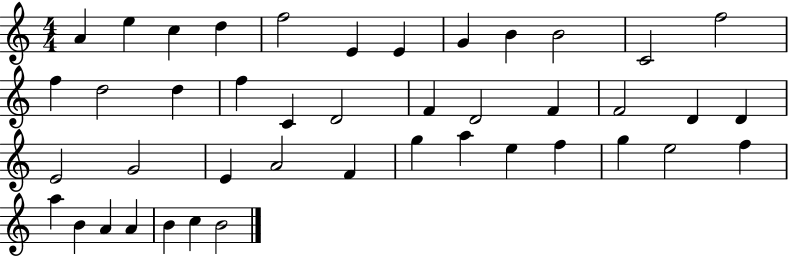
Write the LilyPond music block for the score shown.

{
  \clef treble
  \numericTimeSignature
  \time 4/4
  \key c \major
  a'4 e''4 c''4 d''4 | f''2 e'4 e'4 | g'4 b'4 b'2 | c'2 f''2 | \break f''4 d''2 d''4 | f''4 c'4 d'2 | f'4 d'2 f'4 | f'2 d'4 d'4 | \break e'2 g'2 | e'4 a'2 f'4 | g''4 a''4 e''4 f''4 | g''4 e''2 f''4 | \break a''4 b'4 a'4 a'4 | b'4 c''4 b'2 | \bar "|."
}